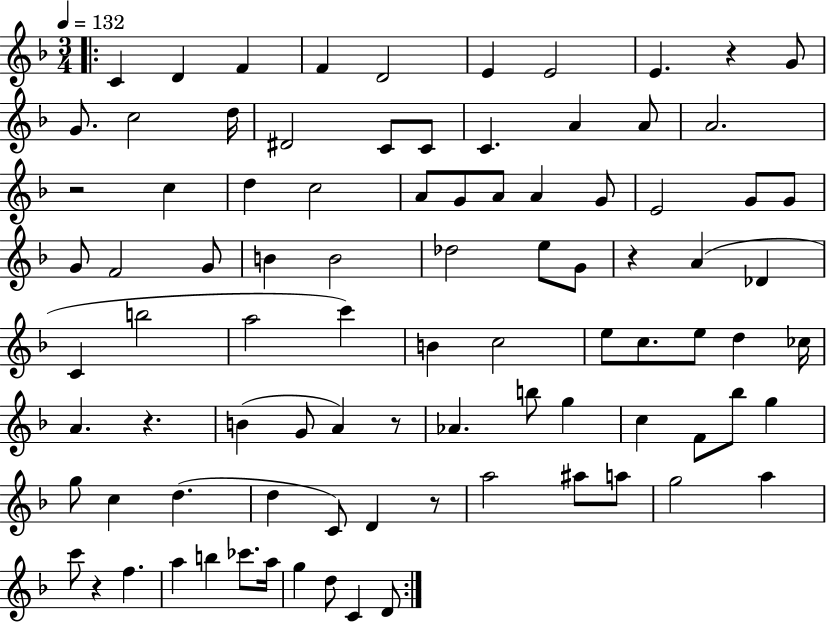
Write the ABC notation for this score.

X:1
T:
M:3/4
L:1/8
Q:1/4=132
K:F
|: C2 D2 F2 | F2 D4 | E2 E4 | E3 z2 G |
G3/2 c4 d/2 | ^D4 C C | C3 A2 A | A6 |
z4 c2 | d2 c4 | A G A A2 G | E4 G G |
G F4 G | =B2 =B4 | _d4 e G | z2 (A2 _D2 |
C2 =b4 | a4 c'2) | =B2 c4 | e c3/2 e d2 _c/2 |
A3 z3 | (=B2 G A2) z | _A3 =b g2 | c2 F b g2 |
g c2 (d3 | d2 C) D2 z | a4 ^a =a | g4 a2 |
c' z2 f3 | a2 =b2 _c'3/2 a/2 | g2 d C2 D :|